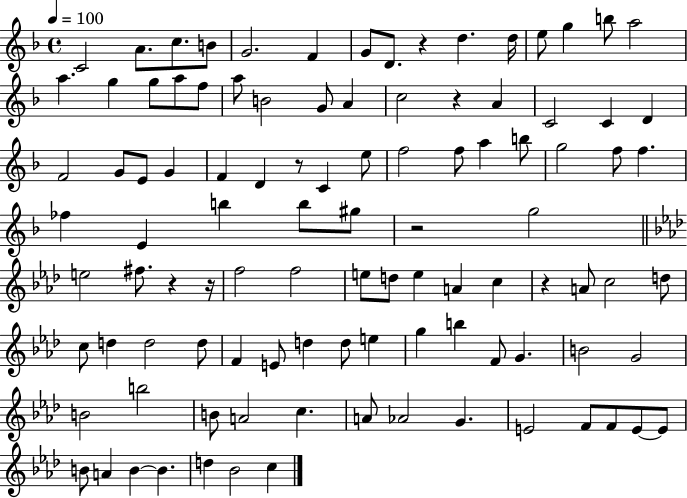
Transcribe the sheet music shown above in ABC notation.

X:1
T:
M:C
L:1/8
Q:1/4=100
K:F
C4 A3/2 c3/2 =B | G6 F2 | G D3/2 z2 d3 d/2 | e g2 =b a4 |
a3 g2 g a f | a =B4 G A2 | c4 z2 A2 | C4 C2 D2 |
F4 G E G2 | F2 D2 z C2 e | f4 f a2 =b | g4 f f3 |
_f2 E2 =b2 =b ^g | z4 g4 ||
K:Fm
=e4 ^f3/2 z2 z/2 | f4 f4 | =e =d =e2 =A2 c2 | z2 =A c4 =d |
c =d2 =d4 =d | F2 =E =d2 =d =e2 | g2 =b2 F G3 | =B4 G4 |
=B4 =b4 | =B =A4 c3 | =A _A4 G3 | =E4 F F =E- =E |
=B =A2 =B2- =B3 | =d2 B4 c2 |]